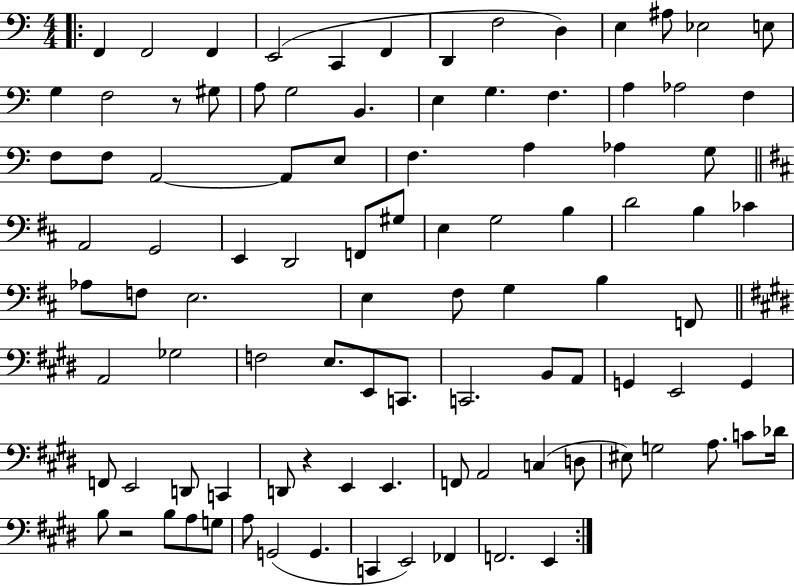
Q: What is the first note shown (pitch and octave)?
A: F2